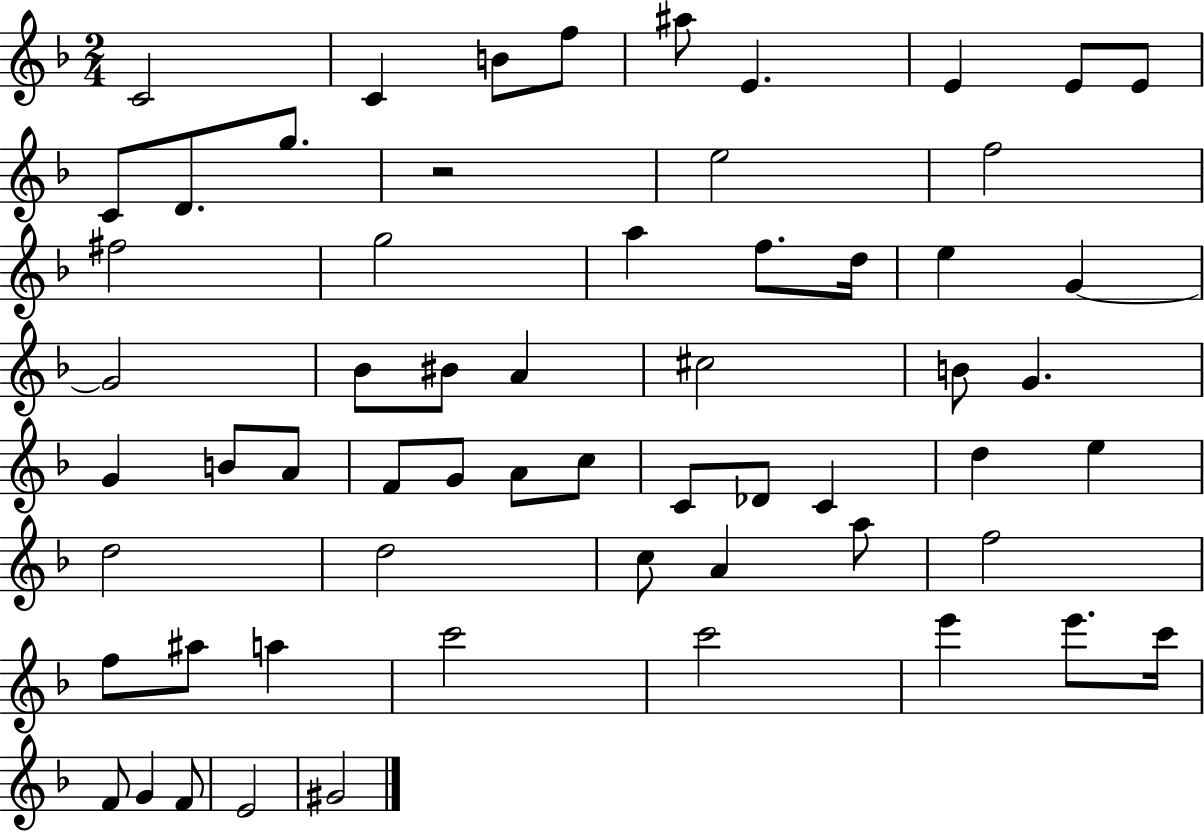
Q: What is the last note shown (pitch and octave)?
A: G#4